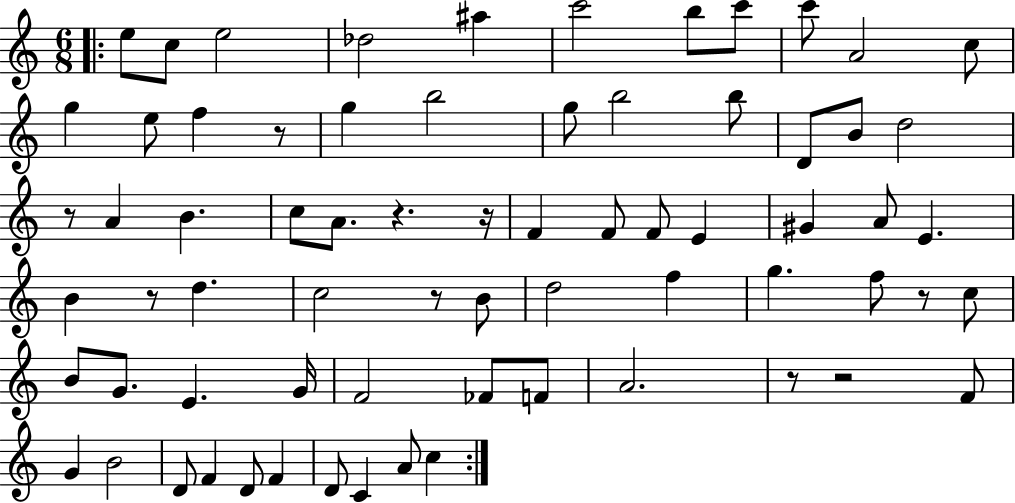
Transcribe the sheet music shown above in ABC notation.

X:1
T:
M:6/8
L:1/8
K:C
|: e c e4 | _d4 ^a2 | c'4 b c' | c' A4 c |
g2 e f2 z | g2 b4 | g b4 b | D B d4 |
z A2 B3 | c A3/2 z3 z/2 | F2 F F E2 | ^G2 A E3 |
B2 z d3 | c4 z B | d4 f2 | g3 f z c |
B G3/2 E3 G/2 | F4 _F =F | A6 | z z4 F |
G2 B4 | D F2 D F2 | D C2 A c2 :|